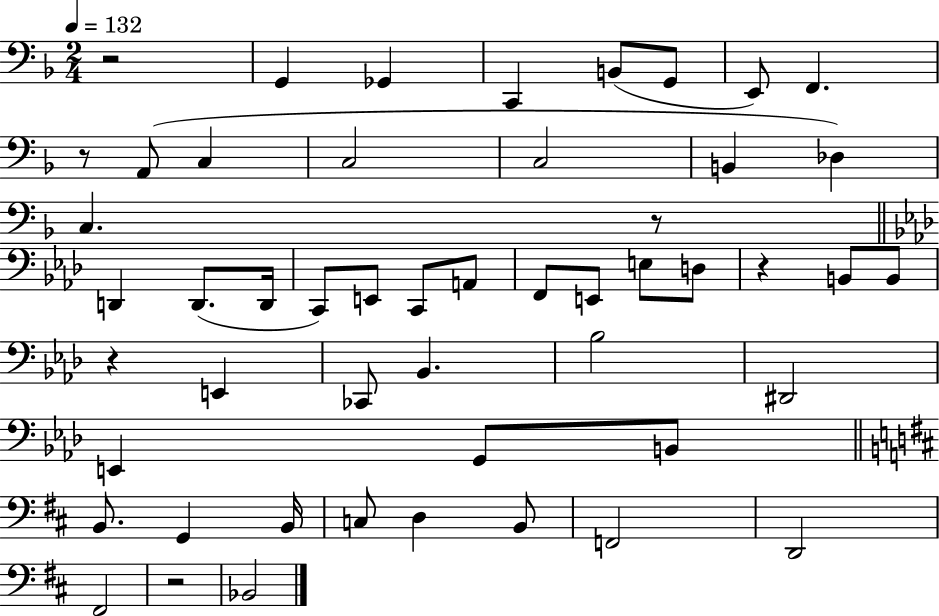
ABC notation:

X:1
T:
M:2/4
L:1/8
Q:1/4=132
K:F clef=bass
z4 | G,,2 _G,,2 | C,,2 (=B,, G,, | E,,) F,,3 |
z (A,, C,2 | C,4 | C,4 | =B,,2 _D,2) |
C,3 z ||
K:Fm clef=bass
=D,,2 (=D,,3/2 =D,,/2 | C,,) =E,, C,, =A,, | F,, =E,, =E, =D, | z2 =B,, =B,, |
z2 =E,,2 | _C,, B,,3 | B,4 | ^D,,4 |
=E,,2 G,, =B,, ||
K:Bm clef=bass
B,,3/2 G,,2 B,,/2 | =C, D,2 B,, | =F,,4 | D,,4 |
F,,4 | z4 | _B,,4 |]